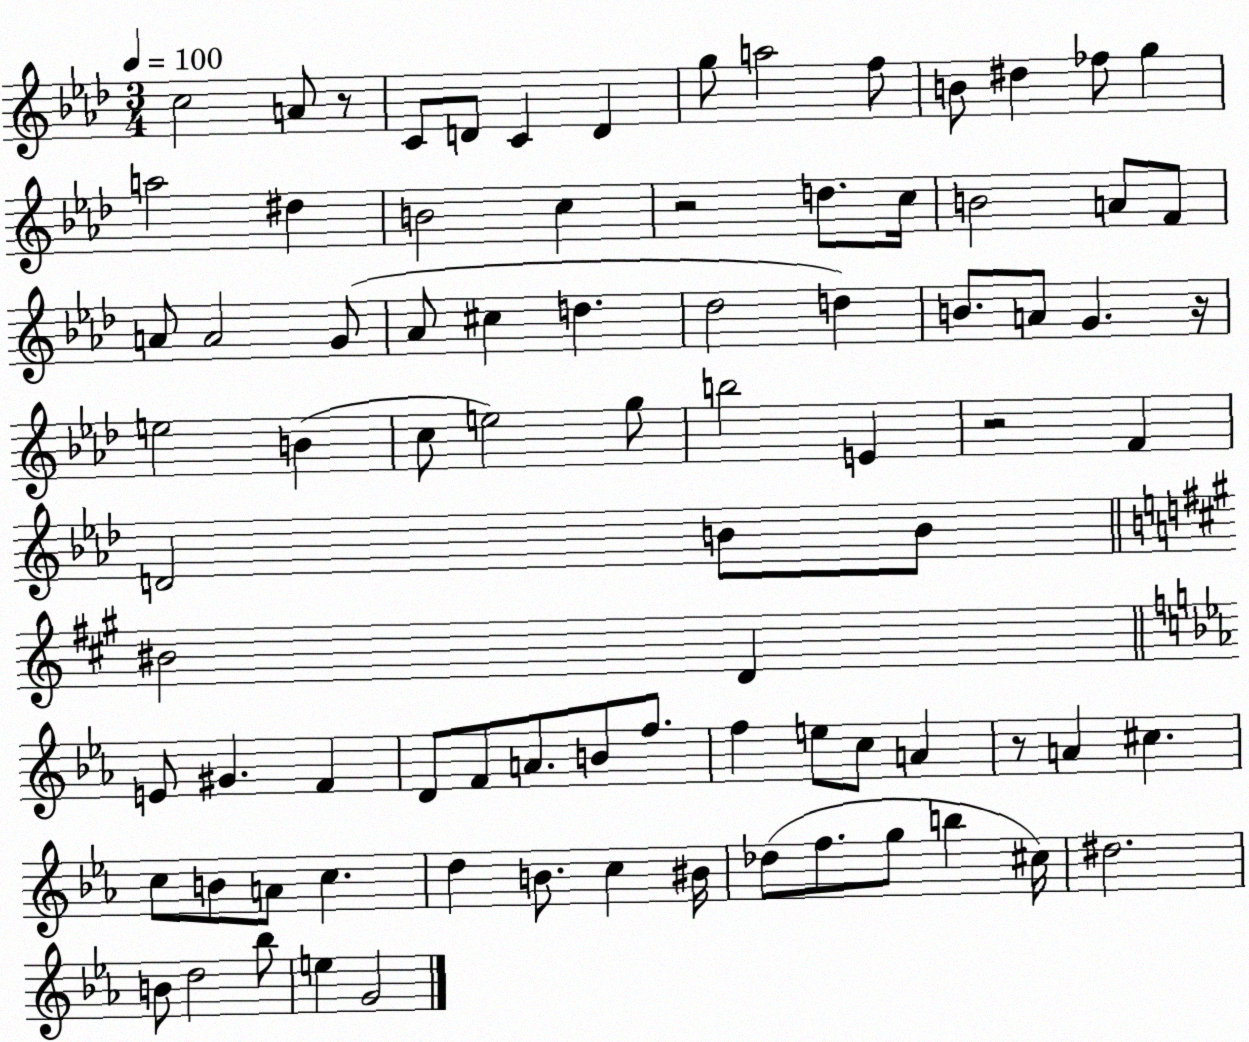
X:1
T:
M:3/4
L:1/8
Q:1/4=100
K:Ab
c4 =A z | C =D C2 =D2 | g =a4 f | =B ^d2 _f g2 |
=a4 ^d2 | =B4 c2 | z4 =d3/2 c/2 | =B4 =A F |
=A =A4 (G | A ^c2 =d3 | d4 =d2) | =B3/2 =A G3 z/2 |
=e4 (=B2 | c =e4) g | =b4 =E2 | z4 F2 |
=D4 =B =B ||
K:A
^B4 D2 ||
K:Eb
=E ^G3 F2 | D F =A3/2 =B f3/2 | f2 =e c =A2 | z =A2 ^c3 |
c =B =A c3 | d2 =B3/2 c2 ^B/2 | (_d f3/2 g =b2 ^c/2) | ^d6 |
=B d4 _b | =e2 G4 |]